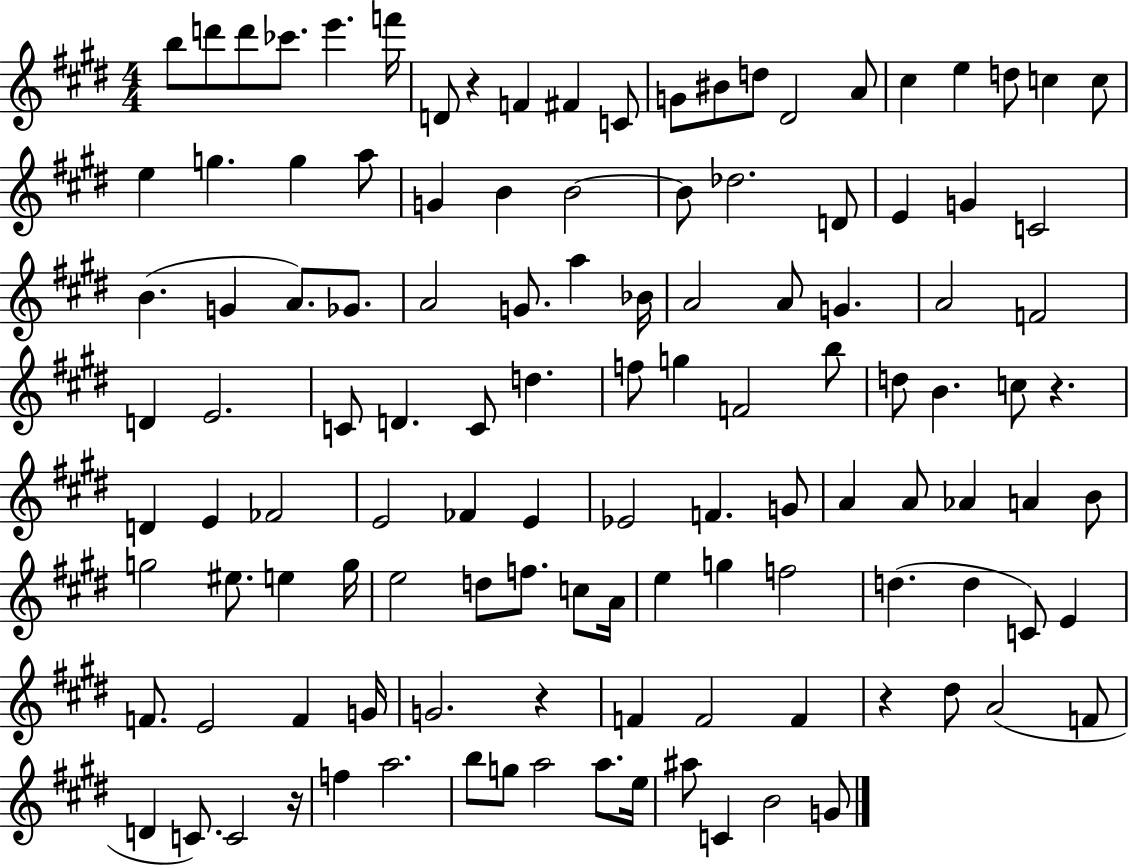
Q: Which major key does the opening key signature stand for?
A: E major